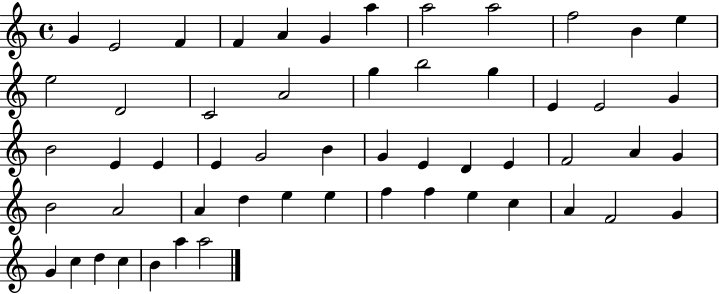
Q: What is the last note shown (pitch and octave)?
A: A5